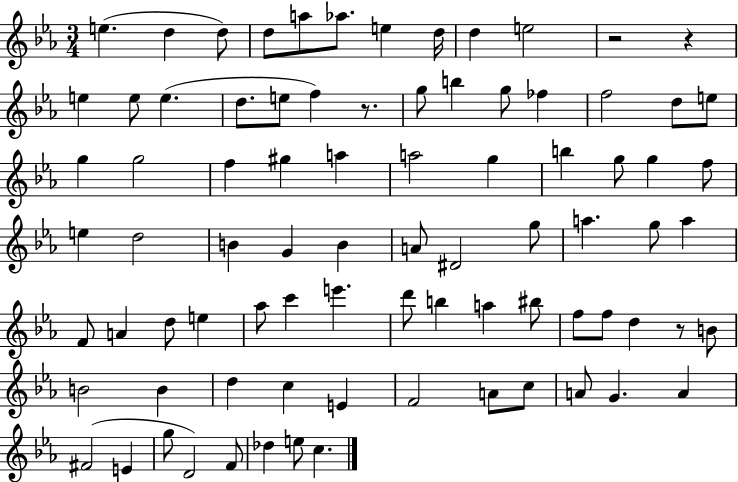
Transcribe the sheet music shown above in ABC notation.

X:1
T:
M:3/4
L:1/8
K:Eb
(=e3 d2 d) | d =a _a3/2 =e2 d/2 | d2 =e4 | z4 z2 |
=e2 =e (=e3 | d3/2 =e f2) z3/2 | g =b2 g _f2 | f4 d =e |
g2 g4 | f2 ^g2 =a2 | =a4 g2 | =b2 g g2 f |
=e2 d4 | =B2 G2 =B2 | =A ^D4 g | =a3 g =a2 |
F =A2 d =e2 | a c'2 =e'3 | d' =b2 =a2 ^b | f f d2 z =B |
=B4 =B2 | d2 c2 =E2 | F4 =A c | =A G3 =A2 |
(^F4 =E2 | g D4) F | _d2 =e c3 |]